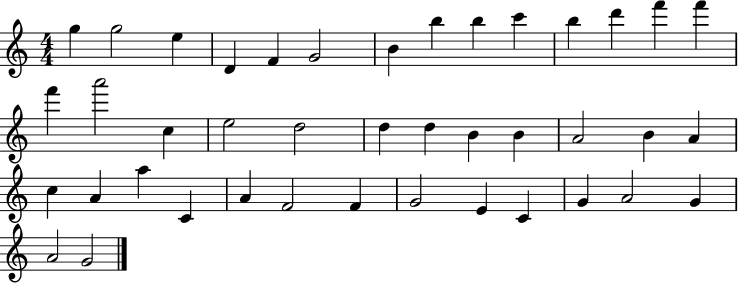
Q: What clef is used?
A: treble